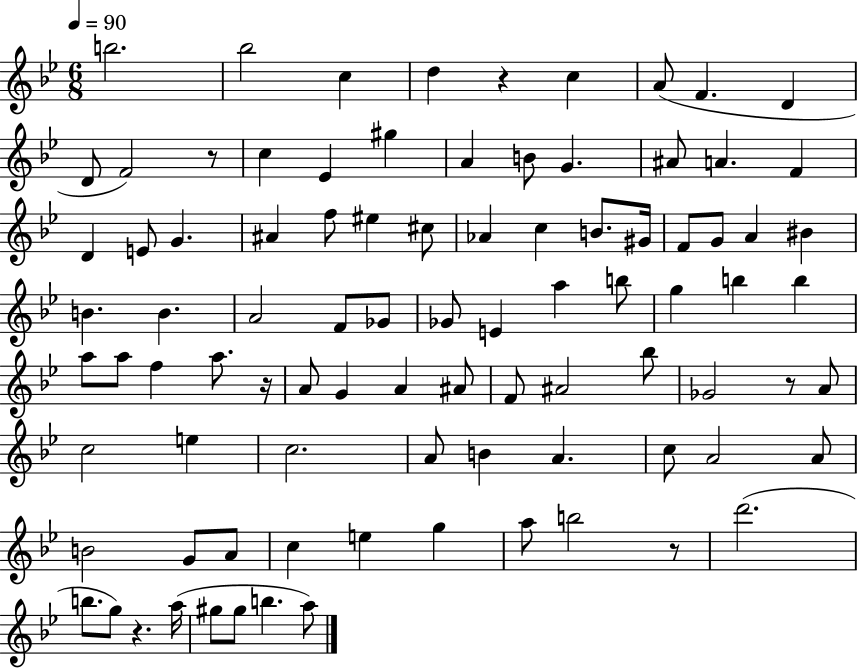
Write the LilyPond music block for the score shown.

{
  \clef treble
  \numericTimeSignature
  \time 6/8
  \key bes \major
  \tempo 4 = 90
  b''2. | bes''2 c''4 | d''4 r4 c''4 | a'8( f'4. d'4 | \break d'8 f'2) r8 | c''4 ees'4 gis''4 | a'4 b'8 g'4. | ais'8 a'4. f'4 | \break d'4 e'8 g'4. | ais'4 f''8 eis''4 cis''8 | aes'4 c''4 b'8. gis'16 | f'8 g'8 a'4 bis'4 | \break b'4. b'4. | a'2 f'8 ges'8 | ges'8 e'4 a''4 b''8 | g''4 b''4 b''4 | \break a''8 a''8 f''4 a''8. r16 | a'8 g'4 a'4 ais'8 | f'8 ais'2 bes''8 | ges'2 r8 a'8 | \break c''2 e''4 | c''2. | a'8 b'4 a'4. | c''8 a'2 a'8 | \break b'2 g'8 a'8 | c''4 e''4 g''4 | a''8 b''2 r8 | d'''2.( | \break b''8. g''8) r4. a''16( | gis''8 gis''8 b''4. a''8) | \bar "|."
}